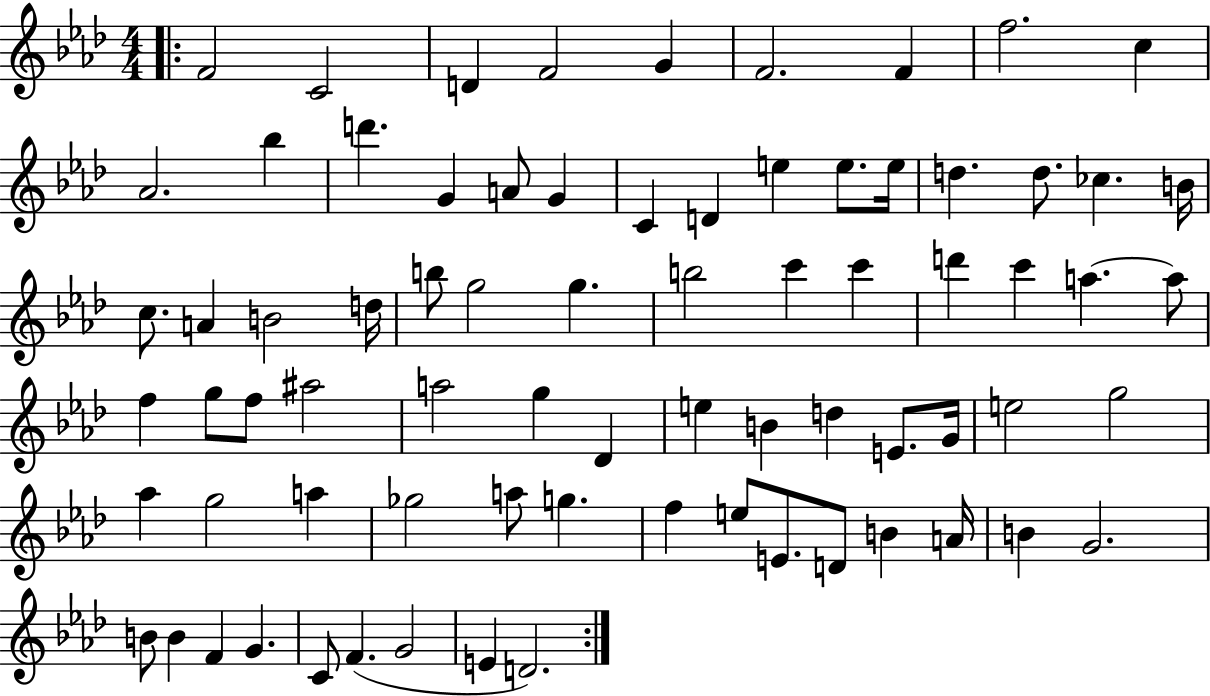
X:1
T:
M:4/4
L:1/8
K:Ab
|: F4 C4 | =D2 F4 G2 | F6 F2 | f6 c2 |
A6 b2 | =d'3 G2 =A G2 | C2 =D2 =e2 =e3/2 =e/2 | =d3 =d3/2 _c3 =B/2 |
c3/2 =A2 =B4 =d/2 | =b g4 g3 | =b4 c'2 c'2 | =d'2 c'2 =a3- =a |
f2 g f ^a4 | =a4 g2 D2 | =e2 =B2 =d2 =E3/2 G/2 | =e4 g4 |
a2 g4 =a2 | _g4 =a =g3 | f2 =e =E3/2 =D =B2 =A/2 | =B2 G6 |
=B =B2 F2 G3 | C (F3 G4 | =E2 =D6) :|